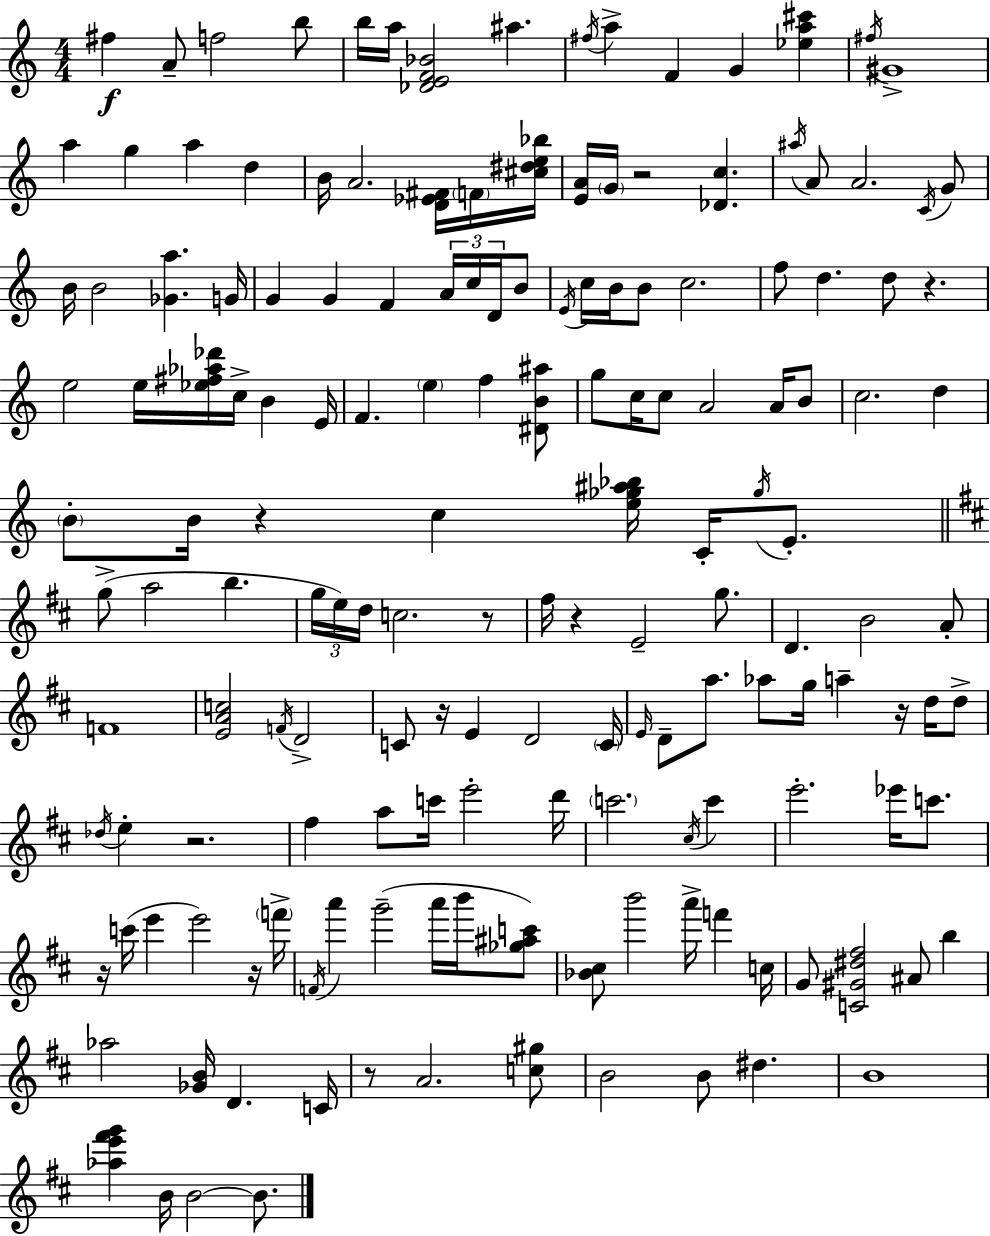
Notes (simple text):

F#5/q A4/e F5/h B5/e B5/s A5/s [Db4,E4,F4,Bb4]/h A#5/q. {F#5/s} A5/q F4/q G4/q [Eb5,A5,C#6]/q {F#5/s} G#4/w A5/q G5/q A5/q D5/q B4/s A4/h. [D4,Eb4,F#4]/s F4/s [C#5,D#5,E5,Bb5]/s [E4,A4]/s G4/s R/h [Db4,C5]/q. {A#5/s} A4/e A4/h. {C4/s} G4/e B4/s B4/h [Gb4,A5]/q. G4/s G4/q G4/q F4/q 3(A4/s C5/s D4/s) B4/e {E4/s} C5/s B4/s B4/e C5/h. F5/e D5/q. D5/e R/q. E5/h E5/s [Eb5,F#5,Ab5,Db6]/s C5/s B4/q E4/s F4/q. E5/q F5/q [D#4,B4,A#5]/e G5/e C5/s C5/e A4/h A4/s B4/e C5/h. D5/q B4/e B4/s R/q C5/q [E5,Gb5,A#5,Bb5]/s C4/s {Gb5/s} E4/e. G5/e A5/h B5/q. 3(G5/s E5/s D5/s) C5/h. R/e F#5/s R/q E4/h G5/e. D4/q. B4/h A4/e F4/w [E4,A4,C5]/h {F4/s} D4/h C4/e R/s E4/q D4/h C4/s {E4/s} D4/e A5/e. Ab5/e G5/s A5/q R/s D5/s D5/e {Db5/s} E5/q R/h. F#5/q A5/e C6/s E6/h D6/s C6/h. {C#5/s} C6/q E6/h. Eb6/s C6/e. R/s C6/s E6/q E6/h R/s F6/s {F4/s} A6/q G6/h A6/s B6/s [Gb5,A#5,C6]/e [Bb4,C#5]/e B6/h A6/s F6/q C5/s G4/e [C4,G#4,D#5,F#5]/h A#4/e B5/q Ab5/h [Gb4,B4]/s D4/q. C4/s R/e A4/h. [C5,G#5]/e B4/h B4/e D#5/q. B4/w [Ab5,E6,F#6,G6]/q B4/s B4/h B4/e.